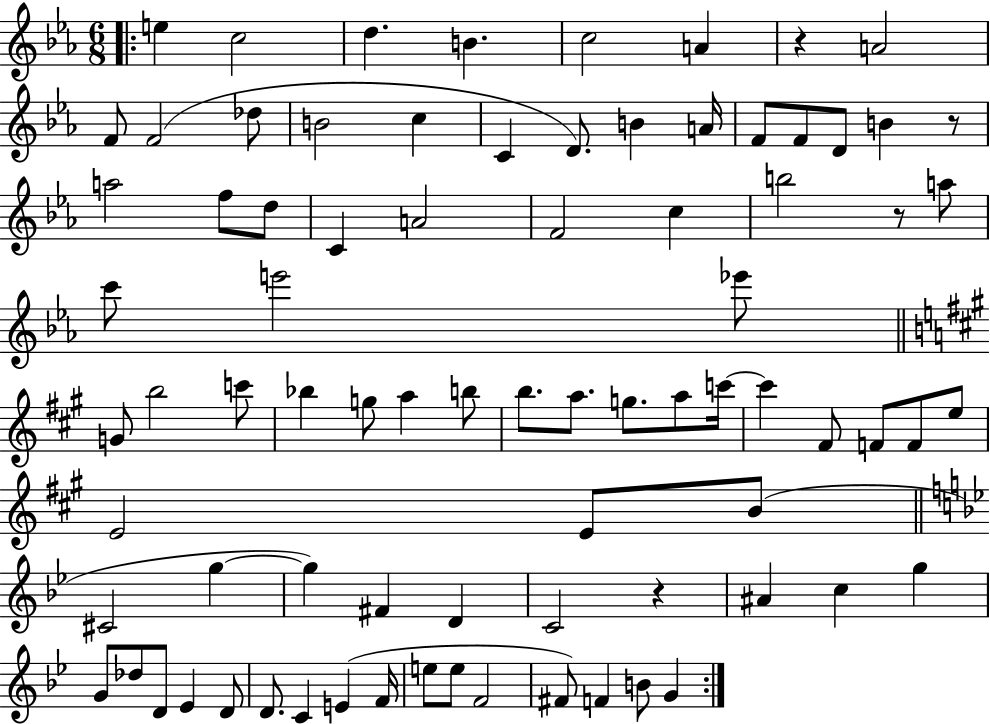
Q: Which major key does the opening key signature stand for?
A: Eb major